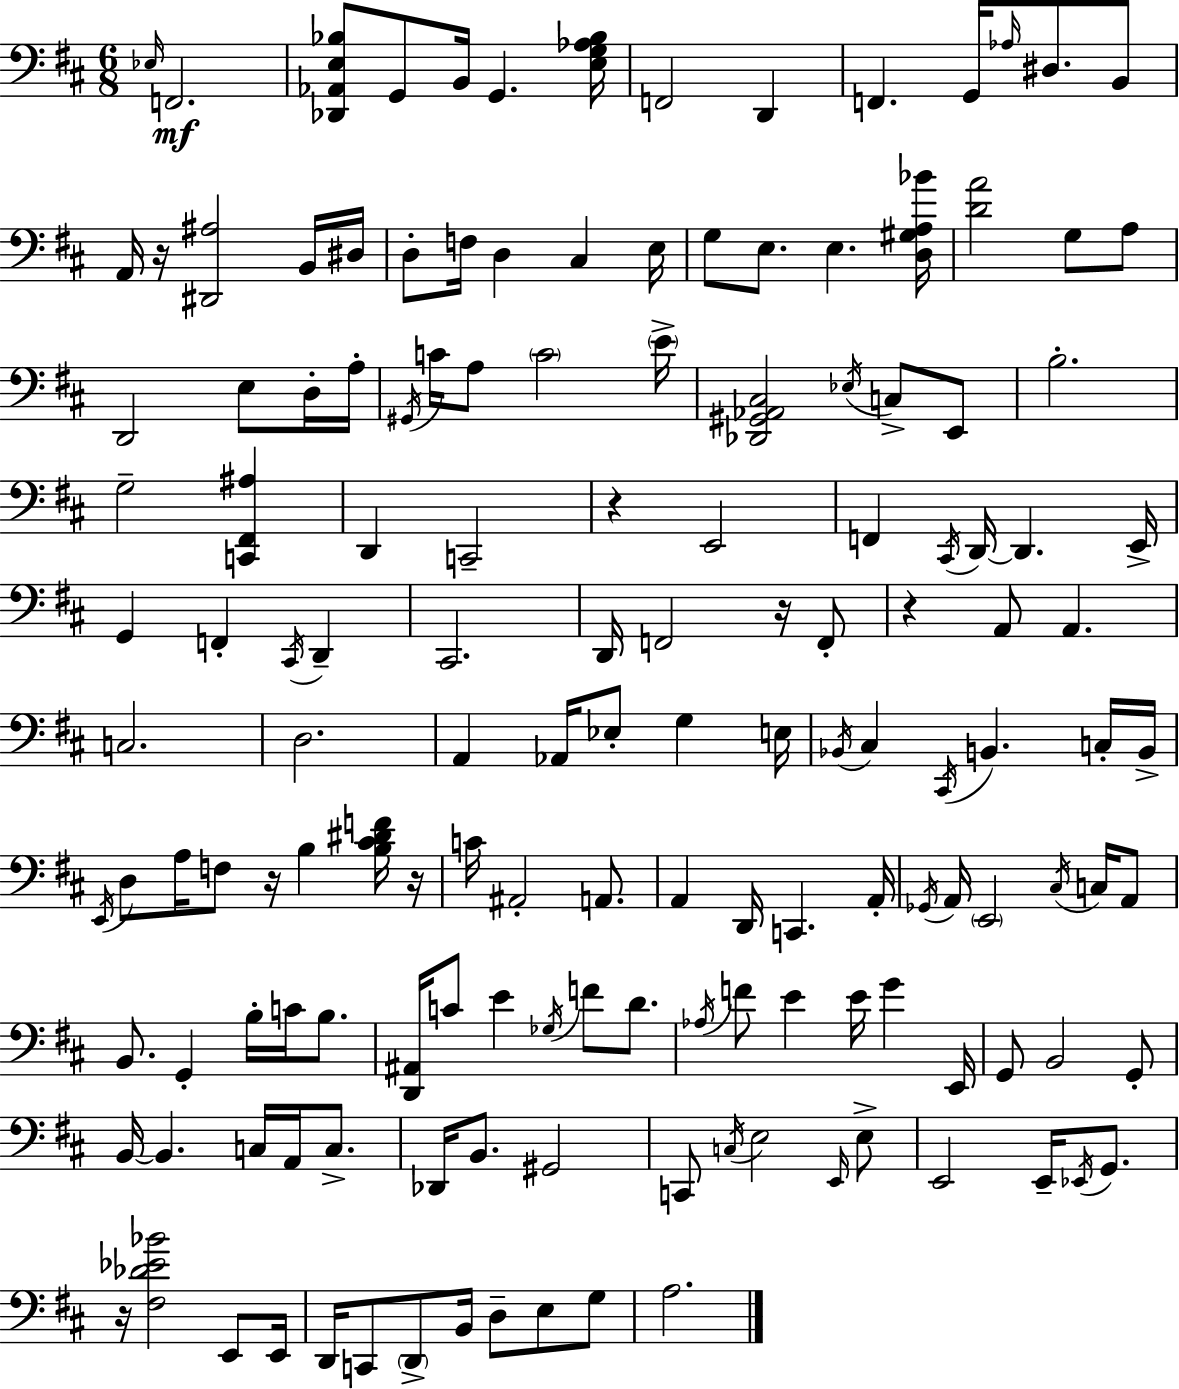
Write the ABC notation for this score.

X:1
T:
M:6/8
L:1/8
K:D clef=bass
{_E,/2} !mf!=F,,6 | [_D,,_A,,E,_B,] G,, =B,,/2 G,,3 [E,G,_A,_B,]/2 | =F,,4 D,,2 | =F,,3 G,,/2 {_A,/2} ^D,3/2 B,, |
A,,/2 z/2 [^D,,^A,]4 B,,/2 ^D,/2 | .D, =F,/2 D,2 C,2 E,/2 | G, E,3/2 E,3 [D,^G,A,_B]/2 | [DA]4 G, A, |
D,,4 E, .D,/2 .A,/2 | {/^G,,/2} =C/2 A, =C4 !accent!E/2 | [_D,,^G,,_A,,C,]4 {/_E,/2} !accent!=C, =E,, | .B,6 |
!tenuto!G,4 [=C,,F,,^A,]2 | D,,2 !tenuto!=C,,4 | z2 E,,4 | =F,,2 {/C,,/2} D,,/2- D,,3 !accent!E,,/2 |
G,,2 .=F,,2 {/C,,/2} !tenuto!D,,2 | C,,6 | D,,/2 =F,,4 z/2 .=F,, | z2 A,, A,,3 |
=C,6 | D,6 | A,,2 _A,,/2 ._E, G,2 =E,/2 | {/_B,,/2} C,2 {/C,,/2} =B,,3 .=C,/2 !accent!=B,,/2 |
{/E,,/2} D, A,/2 =F, z/2 B,2 [B,C^D=F]/2 z/2 | =C/2 .^A,,4 =A,,3/2 | A,,2 D,,/2 =C,,3 .A,,/2 | {/_G,,/2} A,,/2 E,,4 {/C,/2} =C,/2 A,, |
B,,3/2 .G,,2 .B,/2 =C/2 B,3/2 | [D,,^A,,]/2 =C E2 {/_G,/2} =F D3/2 | {/_A,/2} =F E2 E/2 G2 E,,/2 | G,, B,,4 .G,, |
B,,/2- B,,3 =C,/2 A,,/2 !accent!=C,3/2 | _D,,/2 B,,3/2 ^G,,4 | =C,, {/=C,/2} E,4 {E,,/2} !accent!E, | E,,4 !tenuto!E,,/2 {/_E,,/2} G,,3/2 |
z/2 [F,_D_E_B]4 =E,, =E,,/2 | D,,/2 =C,, !accent!D,, B,,/2 !tenuto!D, E, G, | A,6 |]